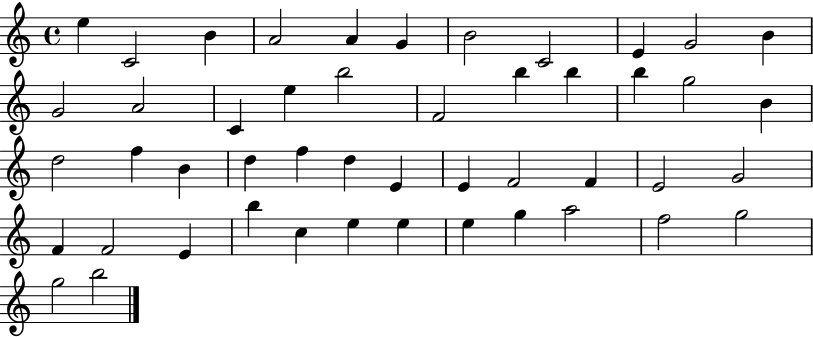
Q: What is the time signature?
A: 4/4